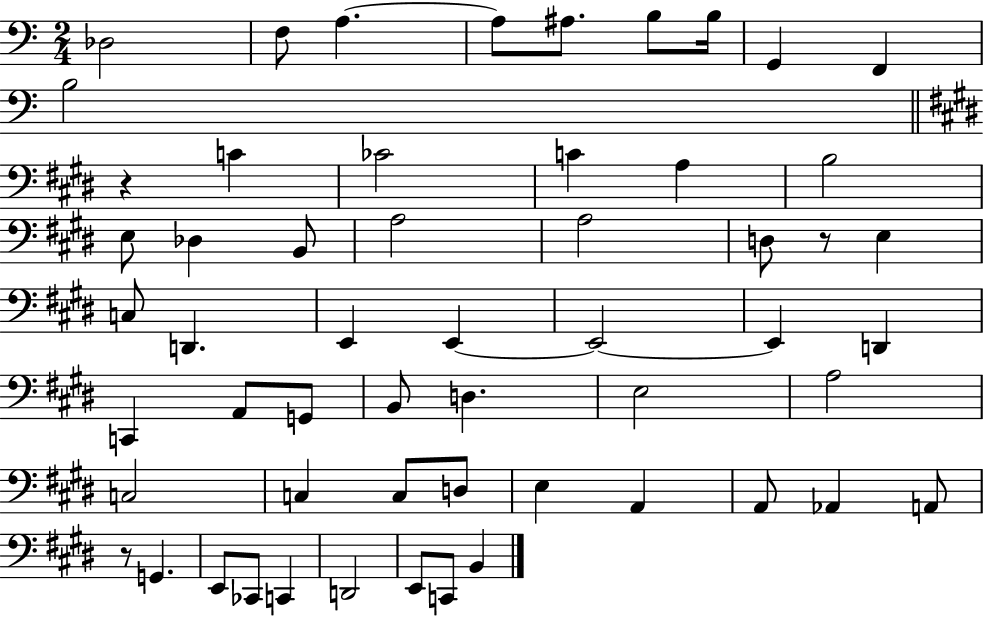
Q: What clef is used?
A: bass